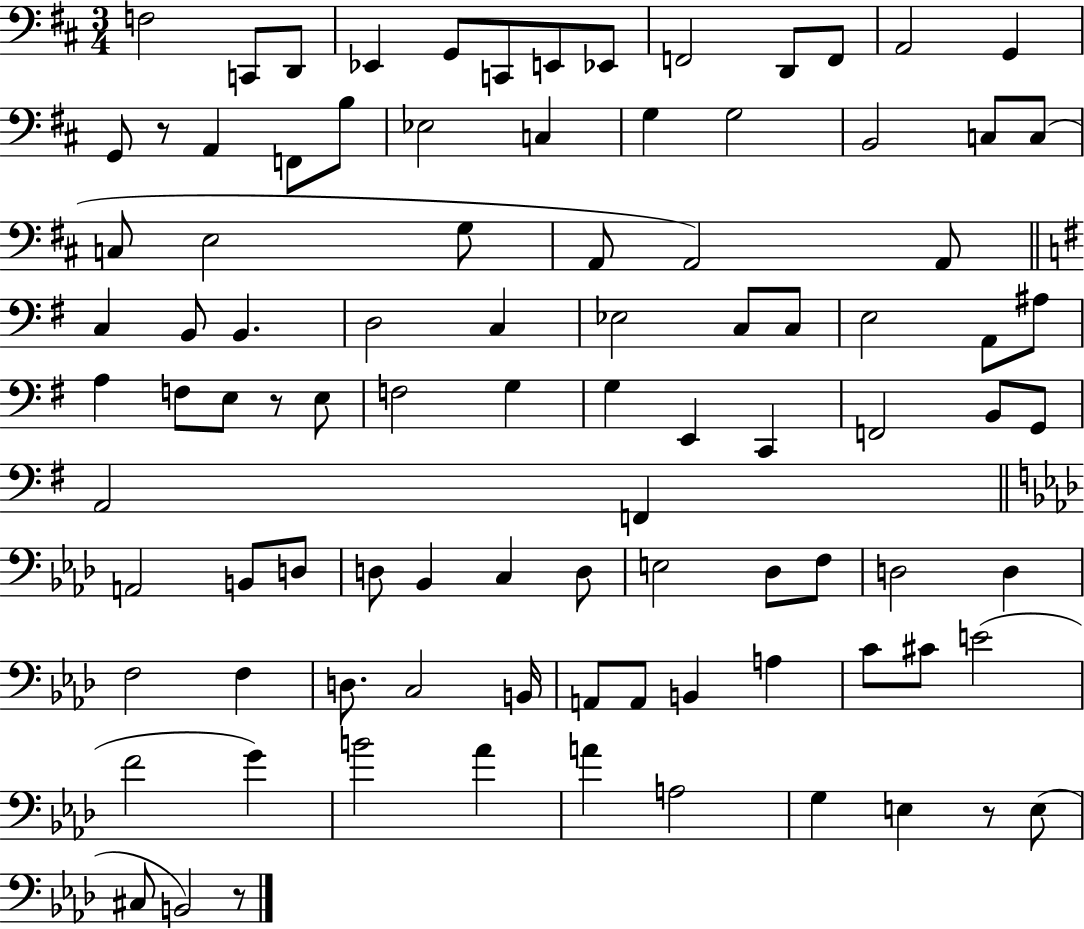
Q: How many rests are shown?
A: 4